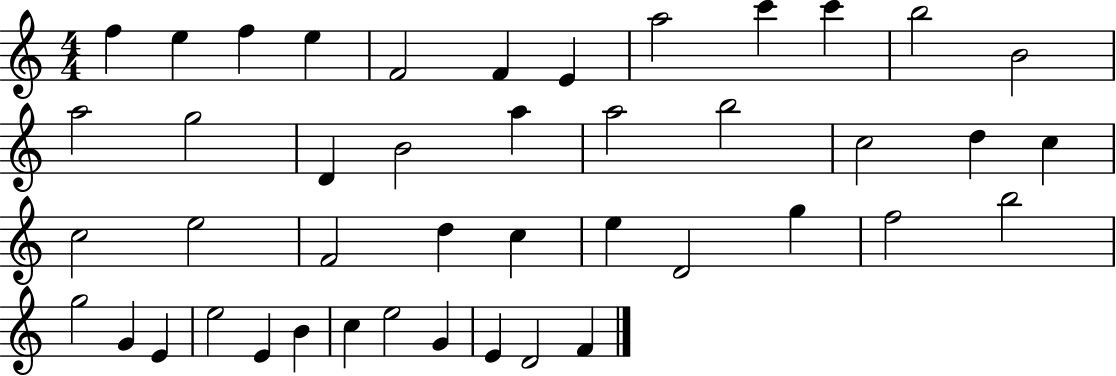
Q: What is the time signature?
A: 4/4